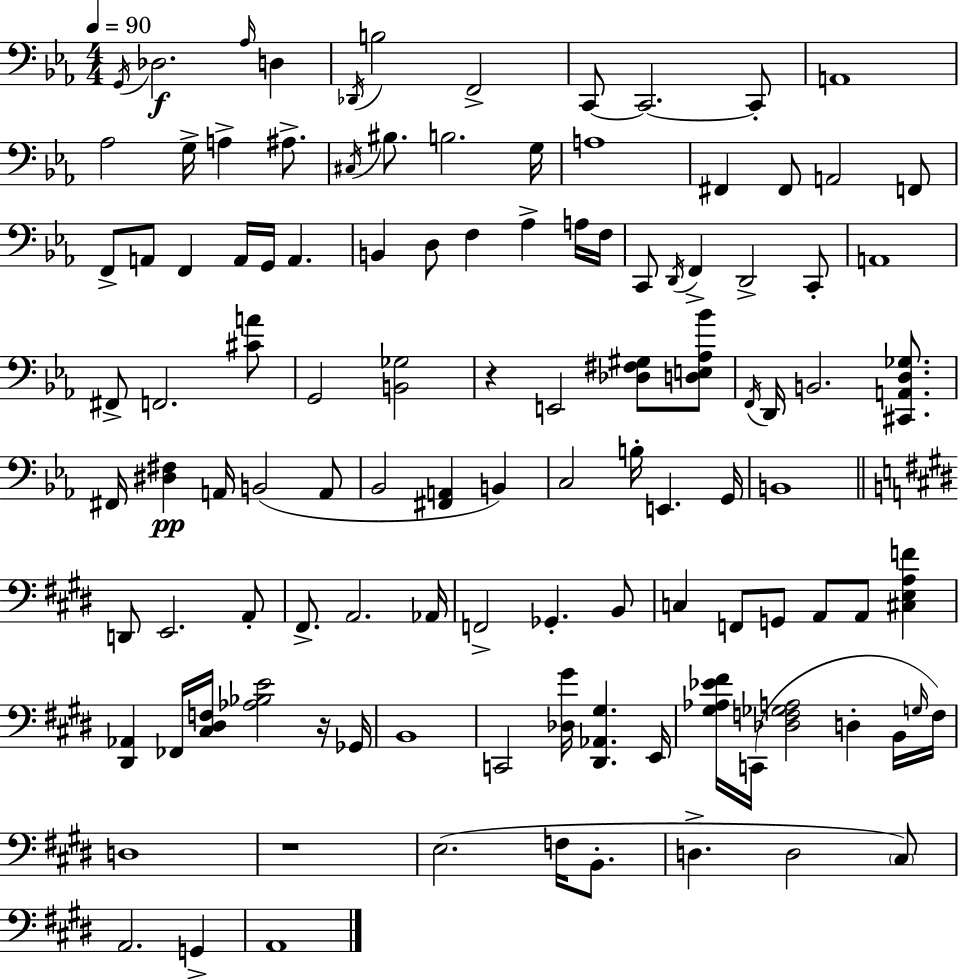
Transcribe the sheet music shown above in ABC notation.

X:1
T:
M:4/4
L:1/8
Q:1/4=90
K:Eb clef=bass
{/G,,/2} !f!_D,6 {A,/2} =D,2 | {/_D,,/2} =B,4 !accent!F,,4 | C,,- C,,6- .C,, | =A,,8 |
A,4 !accent!G,/2 !accent!=A,2 !accent!^A,3/2 | {/^C,/2} ^B,3/2 =B,6 G,/2 | =A,8 | ^F,,2 ^F,, =A,,4 =F,, |
!accent!F,, =A,, F,,2 =A,,/2 G,,/2 =A,,3 | =B,,2 D, F,2 !accent!A,2 =A,/2 F,/2 | C,, {/D,,/2} !accent!F,,2 !accent!D,,4 .C,, | =A,,8 |
!accent!^F,, =F,,6 [^C=A] | G,,4 [=B,,_G,]4 | z2 =E,,4 [_D,^F,^G,] [=D,=E,A,B] | {/F,,/2} D,,/2 =B,,6 [^C,,=A,,D,_G,]3/2 |
^F,,/2 !pp![^D,^F,]2 =A,,/2 (=B,,4 =A,, | B,,4 [^F,,=A,,]2 =B,,2) | C,4 .=B,/2 =E,,3 G,,/2 | =B,,8 ||
K:E clef=bass
=D,, E,,6 .A,, | !accent!F,,3/2 A,,6 _A,,/2 | !accent!=F,,4 ._G,,3 B,, | =C,2 =F,, =G,, A,, A,, [^C,E,A,=F]2 |
[D,,_A,,]2 _F,,/2 [C,D,=F,]/2 [_A,_B,E]4 z/2 _G,,/2 | B,,8 | =C,,4 [_D,G]/2 [^D,,_A,,G,]3 E,,/2 | [G,_A,_EF]/2 (=C,,/2 [_D,=F,_G,=A,]4 .=D,2 B,,/2 {=G,/2} =F,/2) |
=D,8 | z8 | (E,6 =F,/2 .B,,3/2 | !accent!=D,3 =D,4 C,) |
A,,6 !accent!=G,,2 | A,,8 |]